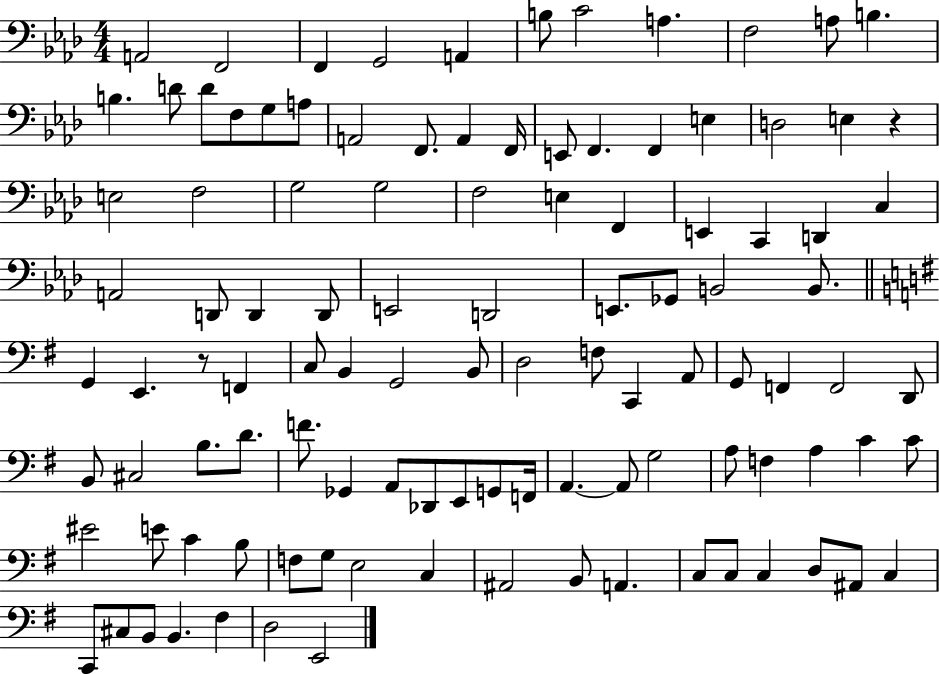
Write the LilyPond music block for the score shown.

{
  \clef bass
  \numericTimeSignature
  \time 4/4
  \key aes \major
  a,2 f,2 | f,4 g,2 a,4 | b8 c'2 a4. | f2 a8 b4. | \break b4. d'8 d'8 f8 g8 a8 | a,2 f,8. a,4 f,16 | e,8 f,4. f,4 e4 | d2 e4 r4 | \break e2 f2 | g2 g2 | f2 e4 f,4 | e,4 c,4 d,4 c4 | \break a,2 d,8 d,4 d,8 | e,2 d,2 | e,8. ges,8 b,2 b,8. | \bar "||" \break \key g \major g,4 e,4. r8 f,4 | c8 b,4 g,2 b,8 | d2 f8 c,4 a,8 | g,8 f,4 f,2 d,8 | \break b,8 cis2 b8. d'8. | f'8. ges,4 a,8 des,8 e,8 g,8 f,16 | a,4.~ a,8 g2 | a8 f4 a4 c'4 c'8 | \break eis'2 e'8 c'4 b8 | f8 g8 e2 c4 | ais,2 b,8 a,4. | c8 c8 c4 d8 ais,8 c4 | \break c,8 cis8 b,8 b,4. fis4 | d2 e,2 | \bar "|."
}